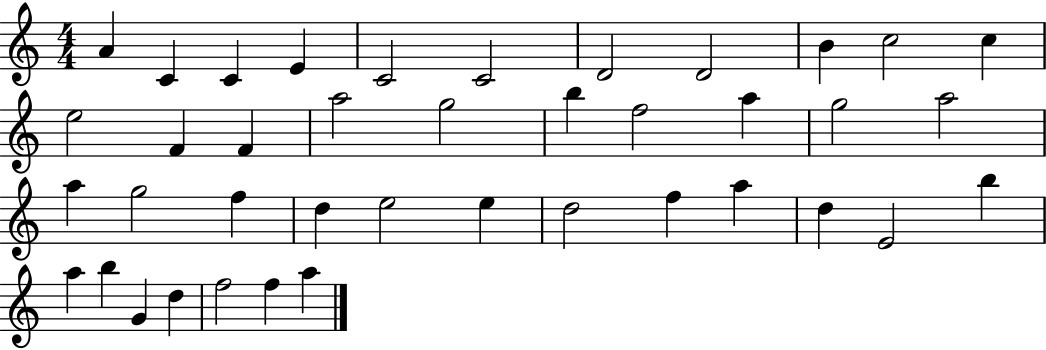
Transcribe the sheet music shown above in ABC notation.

X:1
T:
M:4/4
L:1/8
K:C
A2 C2 C2 E2 | C4 C4 | D4 D4 | B2 c4 c2 |
e4 F2 F2 | a4 g4 | b2 f4 a2 | g4 a4 |
a2 g4 f2 | d2 e4 e2 | d4 f2 a2 | d2 E4 b2 |
a2 b2 G2 d2 | f4 f2 a2 |]